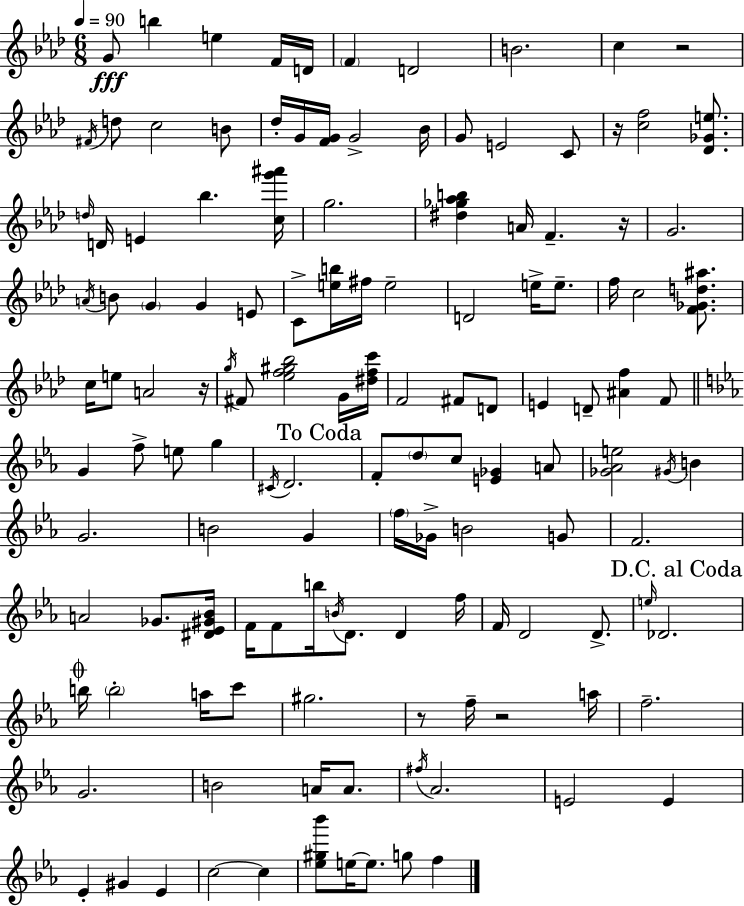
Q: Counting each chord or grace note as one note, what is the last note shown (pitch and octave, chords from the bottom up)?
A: F5